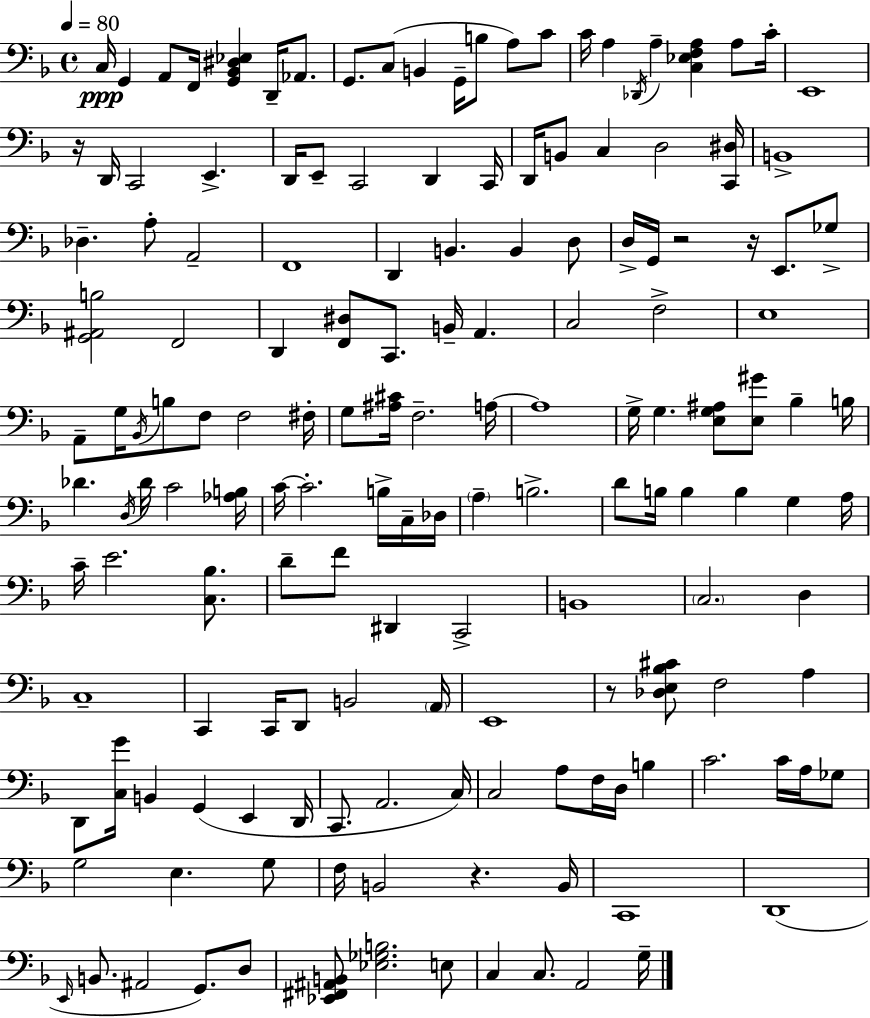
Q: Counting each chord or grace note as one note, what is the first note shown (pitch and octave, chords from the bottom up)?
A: C3